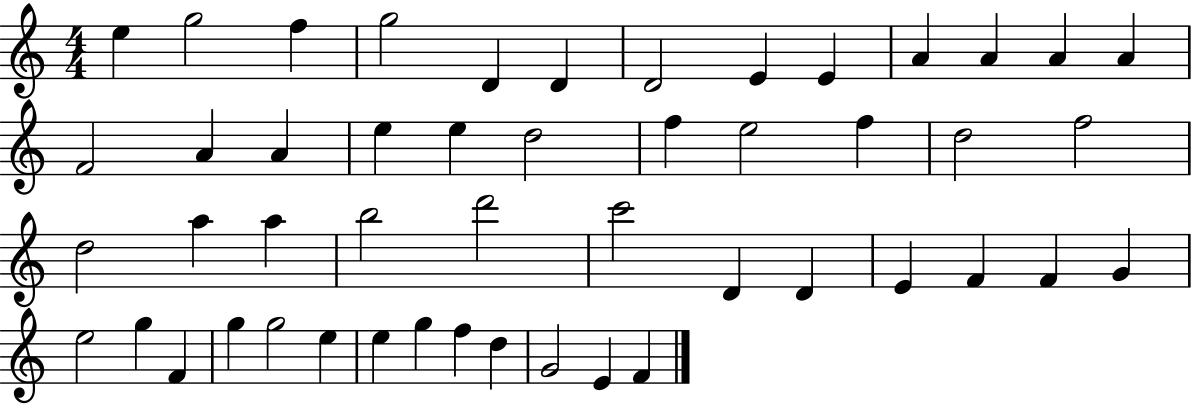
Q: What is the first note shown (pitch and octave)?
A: E5